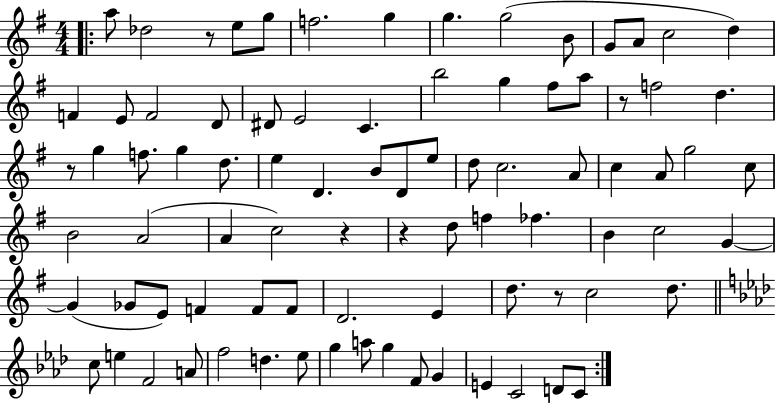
A5/e Db5/h R/e E5/e G5/e F5/h. G5/q G5/q. G5/h B4/e G4/e A4/e C5/h D5/q F4/q E4/e F4/h D4/e D#4/e E4/h C4/q. B5/h G5/q F#5/e A5/e R/e F5/h D5/q. R/e G5/q F5/e. G5/q D5/e. E5/q D4/q. B4/e D4/e E5/e D5/e C5/h. A4/e C5/q A4/e G5/h C5/e B4/h A4/h A4/q C5/h R/q R/q D5/e F5/q Fb5/q. B4/q C5/h G4/q G4/q Gb4/e E4/e F4/q F4/e F4/e D4/h. E4/q D5/e. R/e C5/h D5/e. C5/e E5/q F4/h A4/e F5/h D5/q. Eb5/e G5/q A5/e G5/q F4/e G4/q E4/q C4/h D4/e C4/e